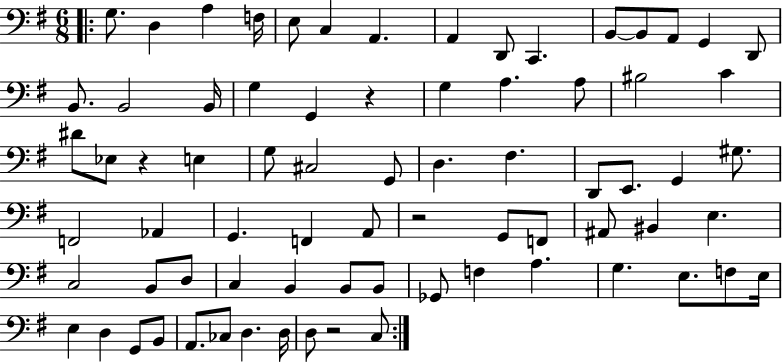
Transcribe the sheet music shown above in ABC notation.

X:1
T:
M:6/8
L:1/8
K:G clef=bass
|: G,3/2 D,2 A,2 =F,/2 | E, C,2 A,,3 | A,,2 D,, C,,3 | B,,- B,, A,, G,,2 D,, |
B,,3/2 B,,4 B,,/2 | G,2 G,,2 z2 | G,2 A,3 A, | ^B,4 C2 |
^D _E, z2 =E,2 | G, ^C,4 G,, | D,3 F,3 | D,, E,,3/2 G,,2 ^G,3/2 |
=F,,4 _A,,2 | G,,3 =F,,2 A,, | z4 G,, =F,, | ^A,, ^B,,2 E,3 |
C,4 B,, D, | C,2 B,,2 B,, B,, | _G,, =F,2 A,3 | G,3 E,3/2 =F, E,/2 |
E,2 D,2 G,, B,, | A,,3/2 _C, D,3 D,/2 | D, z4 C, :|